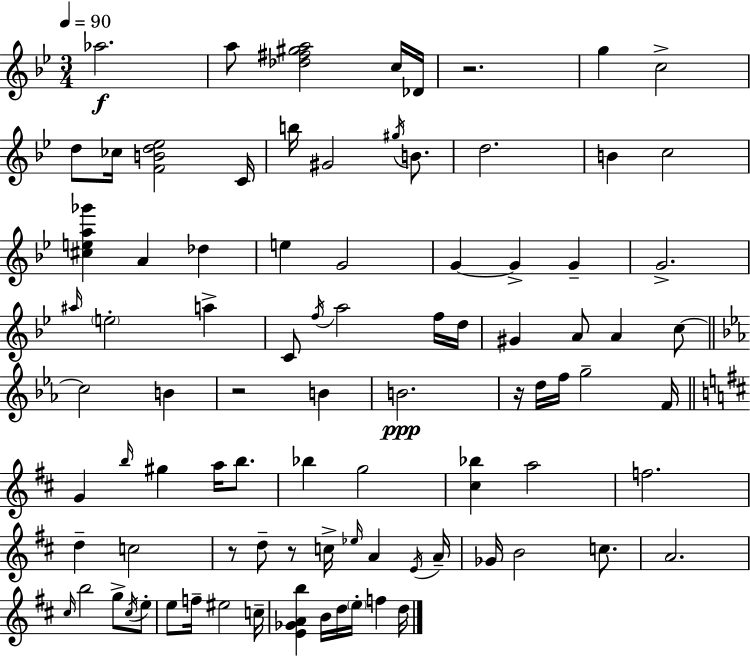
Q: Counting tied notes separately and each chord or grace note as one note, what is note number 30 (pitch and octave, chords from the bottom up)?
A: A5